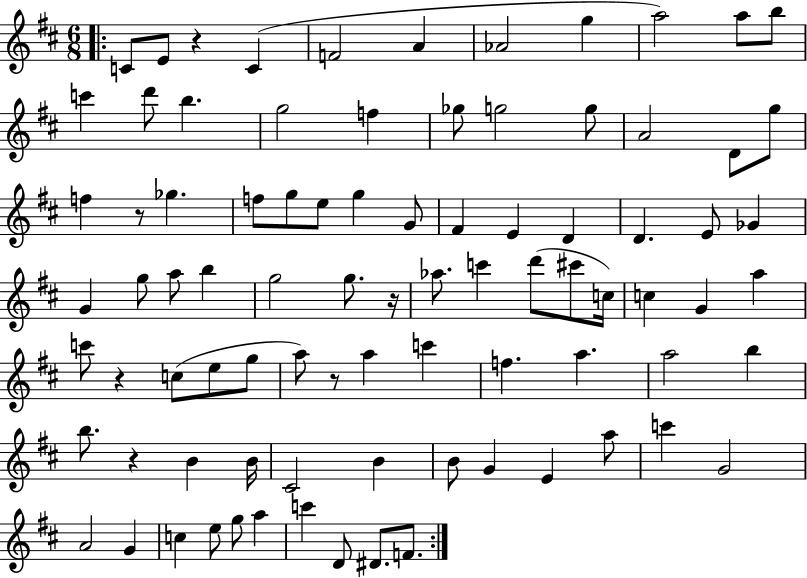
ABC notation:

X:1
T:
M:6/8
L:1/8
K:D
|: =C E z2 (=C2 | =F4 A2 | _A4 g2 | a4) a b |
=c'2 d' b3 | g4 =f2 | _g =g4 =g | A4 D g |
=f2 z _g3 | =f g e g2 G | F2 E2 D2 | D3 E _G2 |
G2 g a b2 | g4 g3/2 z/2 | _a3/2 =c'2 (d' ^c' =c/2) | =c2 G2 a2 |
=c' z2 (=c e g | a) z a2 =c'2 | =f3 a3 | a4 b2 |
b3/2 z2 B2 B/2 | C4 B2 | B G2 E2 a | =c'2 G4 |
A4 G2 | =c2 e g a2 | =c'2 D ^D3/2 =F3/2 :|